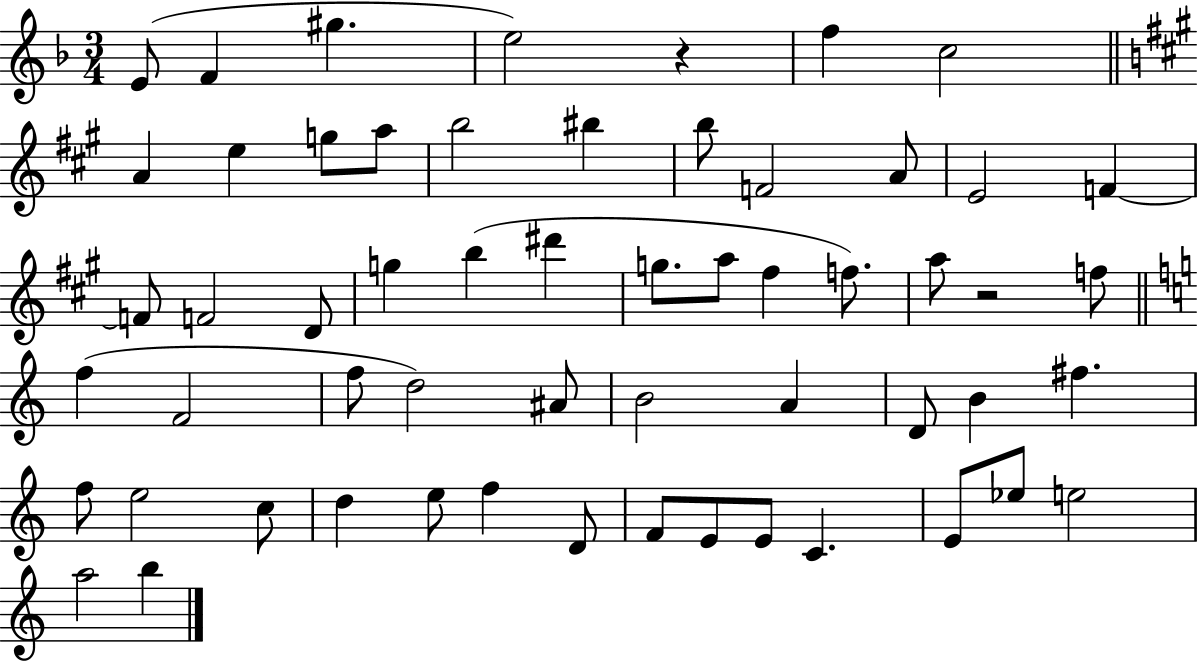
{
  \clef treble
  \numericTimeSignature
  \time 3/4
  \key f \major
  e'8( f'4 gis''4. | e''2) r4 | f''4 c''2 | \bar "||" \break \key a \major a'4 e''4 g''8 a''8 | b''2 bis''4 | b''8 f'2 a'8 | e'2 f'4~ | \break f'8 f'2 d'8 | g''4 b''4( dis'''4 | g''8. a''8 fis''4 f''8.) | a''8 r2 f''8 | \break \bar "||" \break \key c \major f''4( f'2 | f''8 d''2) ais'8 | b'2 a'4 | d'8 b'4 fis''4. | \break f''8 e''2 c''8 | d''4 e''8 f''4 d'8 | f'8 e'8 e'8 c'4. | e'8 ees''8 e''2 | \break a''2 b''4 | \bar "|."
}